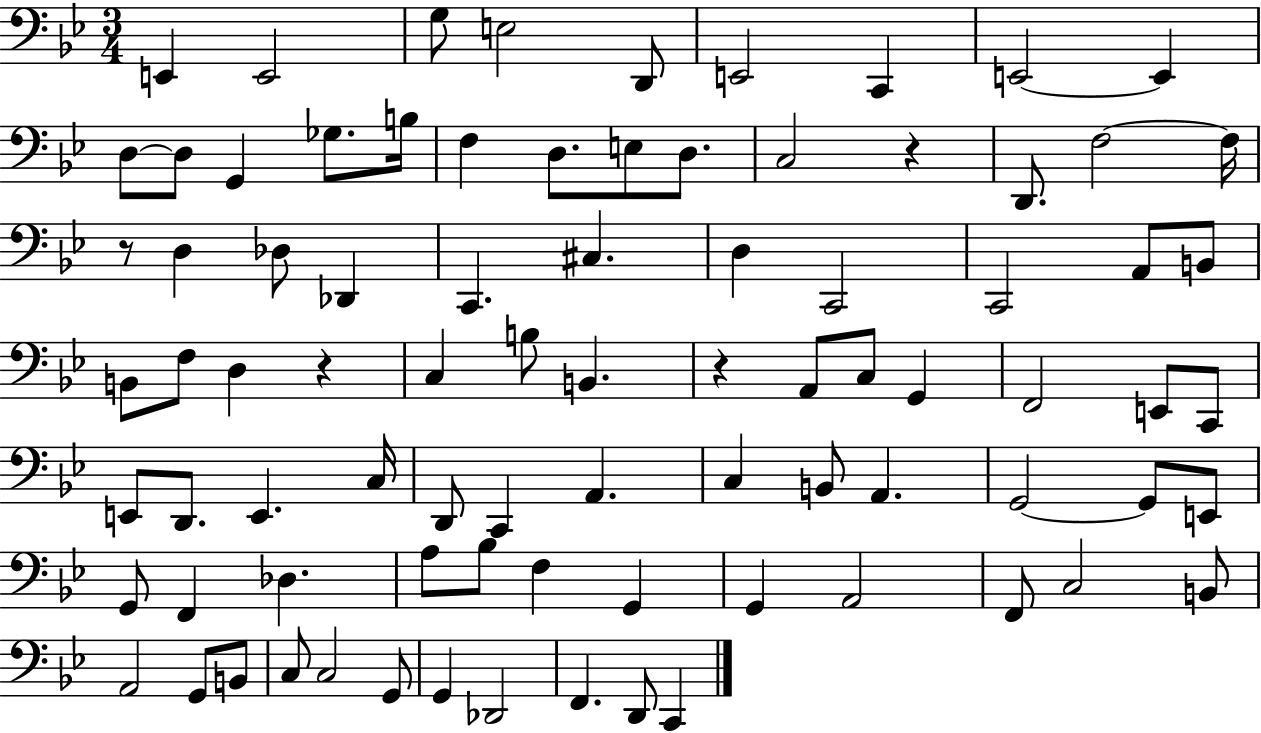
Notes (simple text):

E2/q E2/h G3/e E3/h D2/e E2/h C2/q E2/h E2/q D3/e D3/e G2/q Gb3/e. B3/s F3/q D3/e. E3/e D3/e. C3/h R/q D2/e. F3/h F3/s R/e D3/q Db3/e Db2/q C2/q. C#3/q. D3/q C2/h C2/h A2/e B2/e B2/e F3/e D3/q R/q C3/q B3/e B2/q. R/q A2/e C3/e G2/q F2/h E2/e C2/e E2/e D2/e. E2/q. C3/s D2/e C2/q A2/q. C3/q B2/e A2/q. G2/h G2/e E2/e G2/e F2/q Db3/q. A3/e Bb3/e F3/q G2/q G2/q A2/h F2/e C3/h B2/e A2/h G2/e B2/e C3/e C3/h G2/e G2/q Db2/h F2/q. D2/e C2/q